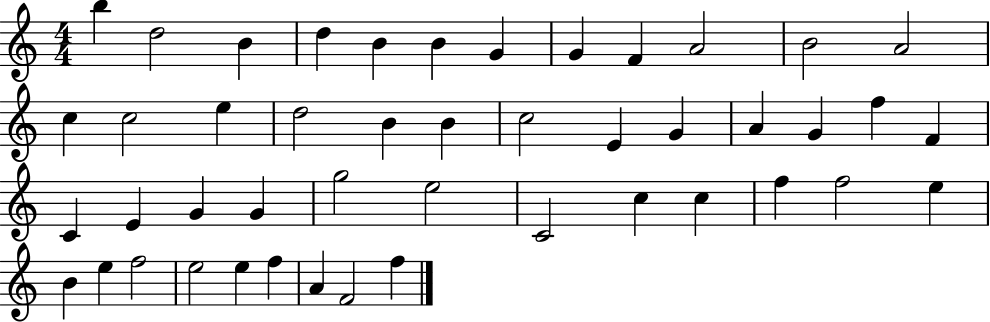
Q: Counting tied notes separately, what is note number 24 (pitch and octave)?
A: F5